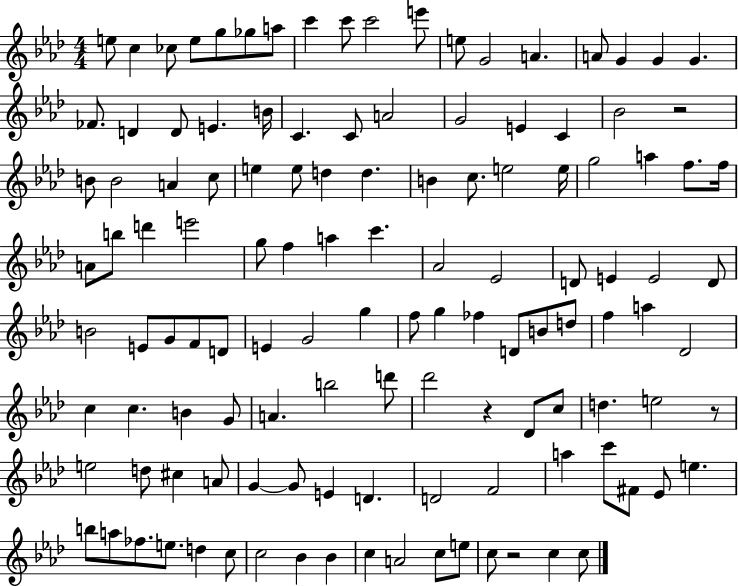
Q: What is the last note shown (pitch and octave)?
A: C5